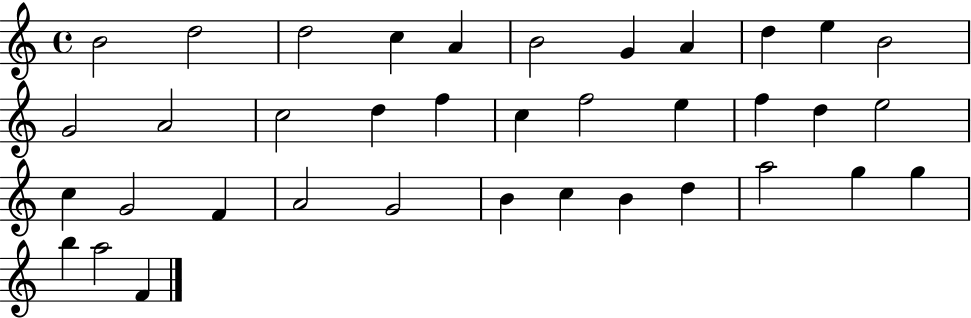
X:1
T:
M:C
L:1/8
K:C
B4 d4 | d4 c2 A2 | B4 G2 A2 | d2 e2 B4 |
G4 A4 | c4 d2 f2 | c2 f4 e2 | f2 d2 e4 |
c2 G4 F2 | A4 G4 | B2 c2 B2 d2 | a4 g2 g2 |
b2 a4 F2 |]